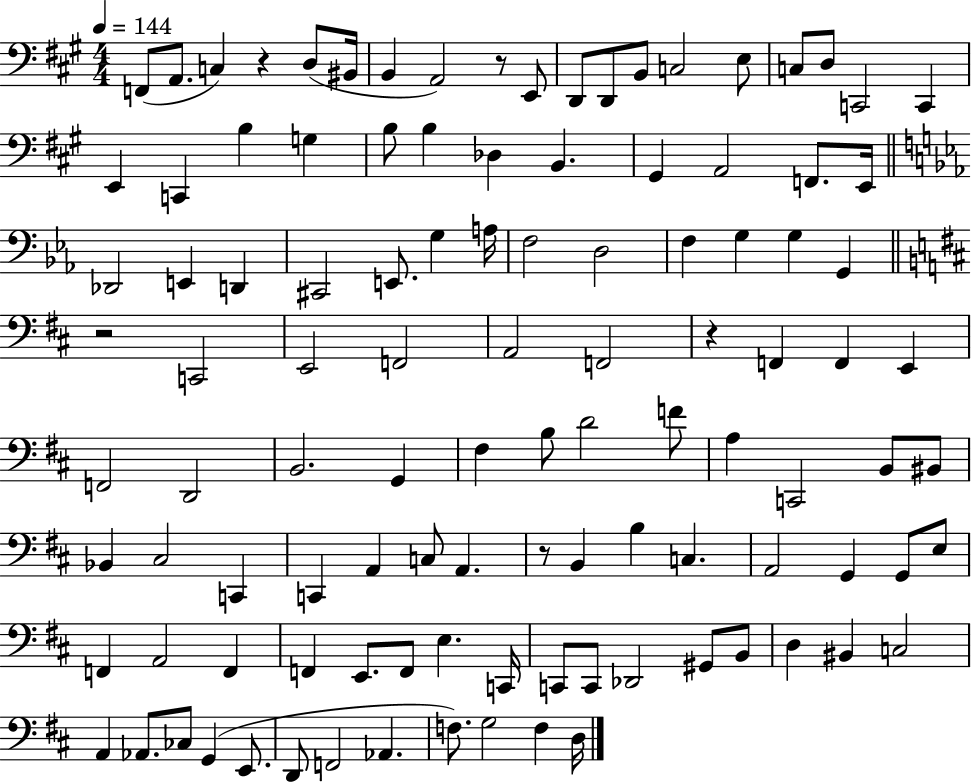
X:1
T:
M:4/4
L:1/8
Q:1/4=144
K:A clef=bass
(=F,, A,,3/2 =C,2) z2 (D, ^B,,/2 | B,,2 A,,4) z E,, | D,, D,, B,, =C,4 E, | =C, D, =C,,4 =C,,2 |
E,,2 =C,,2 B,2 =G,2 | B, B,2 _D,2 B,,3 | G,,2 A,,4 =F,,3/2 E,,/2 ||
K:Cm clef=bass
_D,,4 =E,,2 =D,,2 | ^C,,4 =E,,3/2 G,2 =A,/2 | F,4 D,4 | F,2 G,2 G,2 G,,2 ||
K:D clef=bass
z4 =C,,4 | E,,4 =F,,4 | A,,4 =F,,4 | z2 =F,,2 =F,,2 E,,2 |
=F,,4 D,,4 | B,,6 G,,2 | F,2 B, D4 =F | A,2 =C,,4 B,, ^B,, |
_B,,2 C,4 =C,,2 | =C,,2 A,,2 =C, A,,3 | z B,,2 B,2 =C,3 | A,,4 G,,2 G,, E, |
=F,,2 A,,4 =F,,2 | =F,,2 E,,3/2 =F,, E,3 =C,,/2 | =C,, =C,, _D,,4 ^G,, B,, | D,2 ^B,,2 =C,4 |
A,,2 _A,,3/2 _C, (G,,2 E,,3/2 | D,, =F,,4 _A,,3 | =F,3/2) G,4 =F,2 D,/2 |]